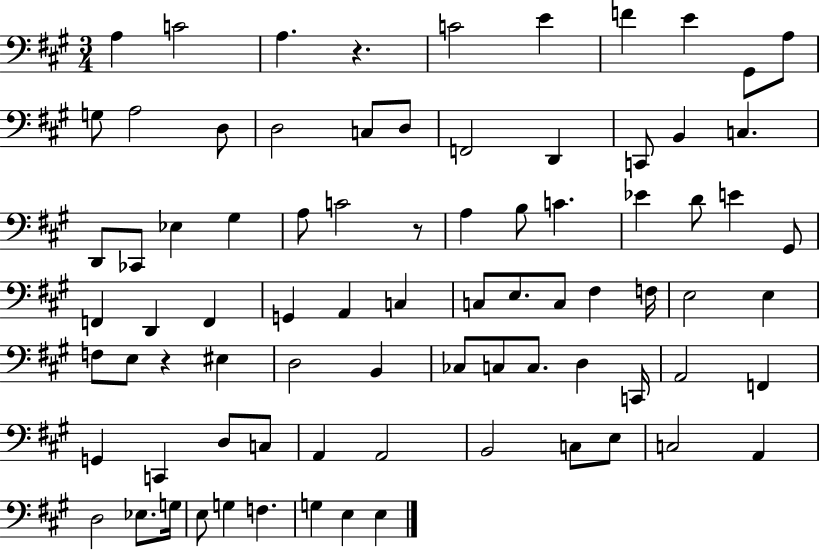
{
  \clef bass
  \numericTimeSignature
  \time 3/4
  \key a \major
  a4 c'2 | a4. r4. | c'2 e'4 | f'4 e'4 gis,8 a8 | \break g8 a2 d8 | d2 c8 d8 | f,2 d,4 | c,8 b,4 c4. | \break d,8 ces,8 ees4 gis4 | a8 c'2 r8 | a4 b8 c'4. | ees'4 d'8 e'4 gis,8 | \break f,4 d,4 f,4 | g,4 a,4 c4 | c8 e8. c8 fis4 f16 | e2 e4 | \break f8 e8 r4 eis4 | d2 b,4 | ces8 c8 c8. d4 c,16 | a,2 f,4 | \break g,4 c,4 d8 c8 | a,4 a,2 | b,2 c8 e8 | c2 a,4 | \break d2 ees8. g16 | e8 g4 f4. | g4 e4 e4 | \bar "|."
}